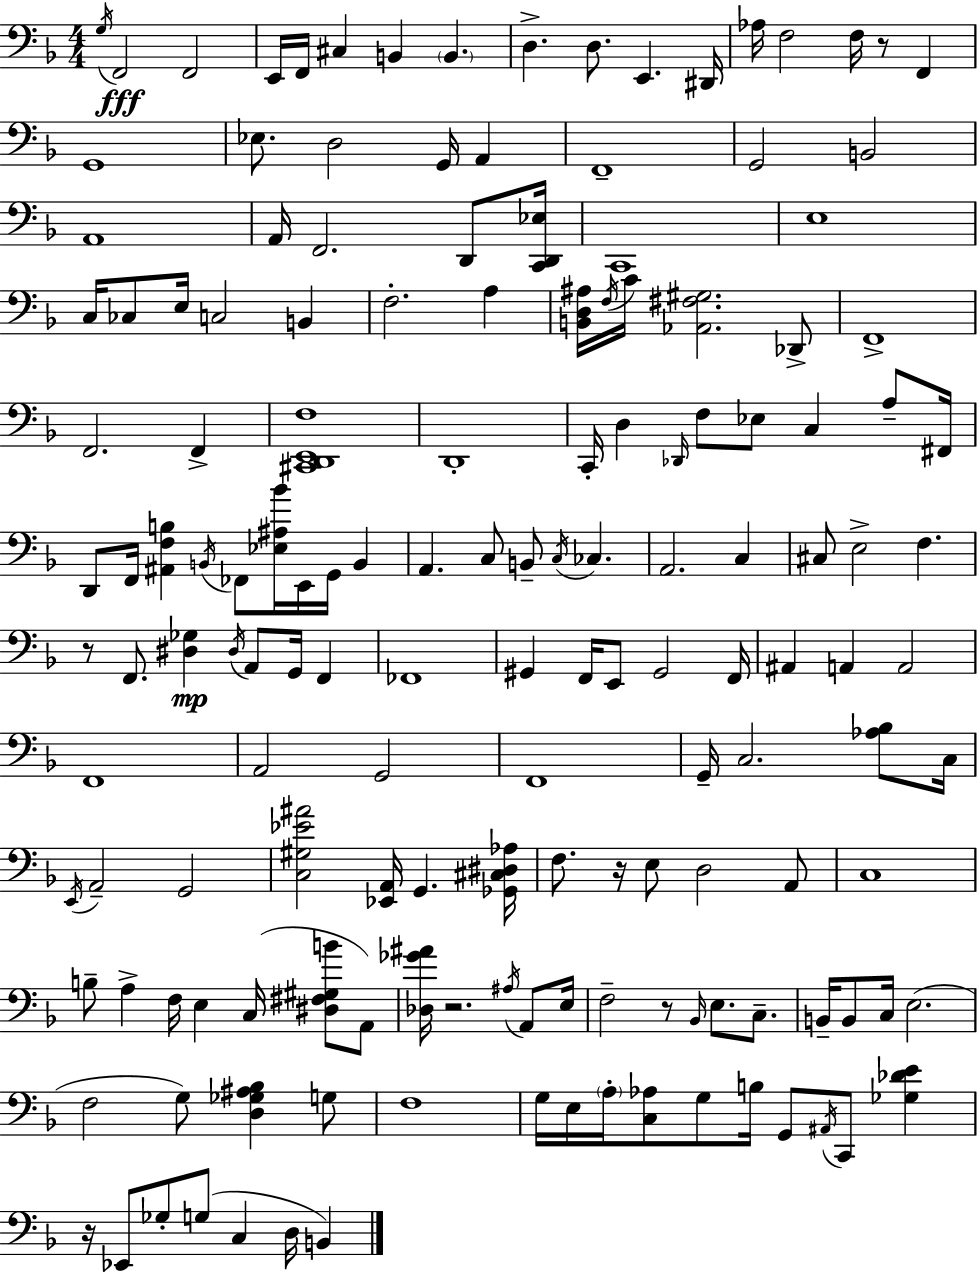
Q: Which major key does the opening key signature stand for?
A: F major